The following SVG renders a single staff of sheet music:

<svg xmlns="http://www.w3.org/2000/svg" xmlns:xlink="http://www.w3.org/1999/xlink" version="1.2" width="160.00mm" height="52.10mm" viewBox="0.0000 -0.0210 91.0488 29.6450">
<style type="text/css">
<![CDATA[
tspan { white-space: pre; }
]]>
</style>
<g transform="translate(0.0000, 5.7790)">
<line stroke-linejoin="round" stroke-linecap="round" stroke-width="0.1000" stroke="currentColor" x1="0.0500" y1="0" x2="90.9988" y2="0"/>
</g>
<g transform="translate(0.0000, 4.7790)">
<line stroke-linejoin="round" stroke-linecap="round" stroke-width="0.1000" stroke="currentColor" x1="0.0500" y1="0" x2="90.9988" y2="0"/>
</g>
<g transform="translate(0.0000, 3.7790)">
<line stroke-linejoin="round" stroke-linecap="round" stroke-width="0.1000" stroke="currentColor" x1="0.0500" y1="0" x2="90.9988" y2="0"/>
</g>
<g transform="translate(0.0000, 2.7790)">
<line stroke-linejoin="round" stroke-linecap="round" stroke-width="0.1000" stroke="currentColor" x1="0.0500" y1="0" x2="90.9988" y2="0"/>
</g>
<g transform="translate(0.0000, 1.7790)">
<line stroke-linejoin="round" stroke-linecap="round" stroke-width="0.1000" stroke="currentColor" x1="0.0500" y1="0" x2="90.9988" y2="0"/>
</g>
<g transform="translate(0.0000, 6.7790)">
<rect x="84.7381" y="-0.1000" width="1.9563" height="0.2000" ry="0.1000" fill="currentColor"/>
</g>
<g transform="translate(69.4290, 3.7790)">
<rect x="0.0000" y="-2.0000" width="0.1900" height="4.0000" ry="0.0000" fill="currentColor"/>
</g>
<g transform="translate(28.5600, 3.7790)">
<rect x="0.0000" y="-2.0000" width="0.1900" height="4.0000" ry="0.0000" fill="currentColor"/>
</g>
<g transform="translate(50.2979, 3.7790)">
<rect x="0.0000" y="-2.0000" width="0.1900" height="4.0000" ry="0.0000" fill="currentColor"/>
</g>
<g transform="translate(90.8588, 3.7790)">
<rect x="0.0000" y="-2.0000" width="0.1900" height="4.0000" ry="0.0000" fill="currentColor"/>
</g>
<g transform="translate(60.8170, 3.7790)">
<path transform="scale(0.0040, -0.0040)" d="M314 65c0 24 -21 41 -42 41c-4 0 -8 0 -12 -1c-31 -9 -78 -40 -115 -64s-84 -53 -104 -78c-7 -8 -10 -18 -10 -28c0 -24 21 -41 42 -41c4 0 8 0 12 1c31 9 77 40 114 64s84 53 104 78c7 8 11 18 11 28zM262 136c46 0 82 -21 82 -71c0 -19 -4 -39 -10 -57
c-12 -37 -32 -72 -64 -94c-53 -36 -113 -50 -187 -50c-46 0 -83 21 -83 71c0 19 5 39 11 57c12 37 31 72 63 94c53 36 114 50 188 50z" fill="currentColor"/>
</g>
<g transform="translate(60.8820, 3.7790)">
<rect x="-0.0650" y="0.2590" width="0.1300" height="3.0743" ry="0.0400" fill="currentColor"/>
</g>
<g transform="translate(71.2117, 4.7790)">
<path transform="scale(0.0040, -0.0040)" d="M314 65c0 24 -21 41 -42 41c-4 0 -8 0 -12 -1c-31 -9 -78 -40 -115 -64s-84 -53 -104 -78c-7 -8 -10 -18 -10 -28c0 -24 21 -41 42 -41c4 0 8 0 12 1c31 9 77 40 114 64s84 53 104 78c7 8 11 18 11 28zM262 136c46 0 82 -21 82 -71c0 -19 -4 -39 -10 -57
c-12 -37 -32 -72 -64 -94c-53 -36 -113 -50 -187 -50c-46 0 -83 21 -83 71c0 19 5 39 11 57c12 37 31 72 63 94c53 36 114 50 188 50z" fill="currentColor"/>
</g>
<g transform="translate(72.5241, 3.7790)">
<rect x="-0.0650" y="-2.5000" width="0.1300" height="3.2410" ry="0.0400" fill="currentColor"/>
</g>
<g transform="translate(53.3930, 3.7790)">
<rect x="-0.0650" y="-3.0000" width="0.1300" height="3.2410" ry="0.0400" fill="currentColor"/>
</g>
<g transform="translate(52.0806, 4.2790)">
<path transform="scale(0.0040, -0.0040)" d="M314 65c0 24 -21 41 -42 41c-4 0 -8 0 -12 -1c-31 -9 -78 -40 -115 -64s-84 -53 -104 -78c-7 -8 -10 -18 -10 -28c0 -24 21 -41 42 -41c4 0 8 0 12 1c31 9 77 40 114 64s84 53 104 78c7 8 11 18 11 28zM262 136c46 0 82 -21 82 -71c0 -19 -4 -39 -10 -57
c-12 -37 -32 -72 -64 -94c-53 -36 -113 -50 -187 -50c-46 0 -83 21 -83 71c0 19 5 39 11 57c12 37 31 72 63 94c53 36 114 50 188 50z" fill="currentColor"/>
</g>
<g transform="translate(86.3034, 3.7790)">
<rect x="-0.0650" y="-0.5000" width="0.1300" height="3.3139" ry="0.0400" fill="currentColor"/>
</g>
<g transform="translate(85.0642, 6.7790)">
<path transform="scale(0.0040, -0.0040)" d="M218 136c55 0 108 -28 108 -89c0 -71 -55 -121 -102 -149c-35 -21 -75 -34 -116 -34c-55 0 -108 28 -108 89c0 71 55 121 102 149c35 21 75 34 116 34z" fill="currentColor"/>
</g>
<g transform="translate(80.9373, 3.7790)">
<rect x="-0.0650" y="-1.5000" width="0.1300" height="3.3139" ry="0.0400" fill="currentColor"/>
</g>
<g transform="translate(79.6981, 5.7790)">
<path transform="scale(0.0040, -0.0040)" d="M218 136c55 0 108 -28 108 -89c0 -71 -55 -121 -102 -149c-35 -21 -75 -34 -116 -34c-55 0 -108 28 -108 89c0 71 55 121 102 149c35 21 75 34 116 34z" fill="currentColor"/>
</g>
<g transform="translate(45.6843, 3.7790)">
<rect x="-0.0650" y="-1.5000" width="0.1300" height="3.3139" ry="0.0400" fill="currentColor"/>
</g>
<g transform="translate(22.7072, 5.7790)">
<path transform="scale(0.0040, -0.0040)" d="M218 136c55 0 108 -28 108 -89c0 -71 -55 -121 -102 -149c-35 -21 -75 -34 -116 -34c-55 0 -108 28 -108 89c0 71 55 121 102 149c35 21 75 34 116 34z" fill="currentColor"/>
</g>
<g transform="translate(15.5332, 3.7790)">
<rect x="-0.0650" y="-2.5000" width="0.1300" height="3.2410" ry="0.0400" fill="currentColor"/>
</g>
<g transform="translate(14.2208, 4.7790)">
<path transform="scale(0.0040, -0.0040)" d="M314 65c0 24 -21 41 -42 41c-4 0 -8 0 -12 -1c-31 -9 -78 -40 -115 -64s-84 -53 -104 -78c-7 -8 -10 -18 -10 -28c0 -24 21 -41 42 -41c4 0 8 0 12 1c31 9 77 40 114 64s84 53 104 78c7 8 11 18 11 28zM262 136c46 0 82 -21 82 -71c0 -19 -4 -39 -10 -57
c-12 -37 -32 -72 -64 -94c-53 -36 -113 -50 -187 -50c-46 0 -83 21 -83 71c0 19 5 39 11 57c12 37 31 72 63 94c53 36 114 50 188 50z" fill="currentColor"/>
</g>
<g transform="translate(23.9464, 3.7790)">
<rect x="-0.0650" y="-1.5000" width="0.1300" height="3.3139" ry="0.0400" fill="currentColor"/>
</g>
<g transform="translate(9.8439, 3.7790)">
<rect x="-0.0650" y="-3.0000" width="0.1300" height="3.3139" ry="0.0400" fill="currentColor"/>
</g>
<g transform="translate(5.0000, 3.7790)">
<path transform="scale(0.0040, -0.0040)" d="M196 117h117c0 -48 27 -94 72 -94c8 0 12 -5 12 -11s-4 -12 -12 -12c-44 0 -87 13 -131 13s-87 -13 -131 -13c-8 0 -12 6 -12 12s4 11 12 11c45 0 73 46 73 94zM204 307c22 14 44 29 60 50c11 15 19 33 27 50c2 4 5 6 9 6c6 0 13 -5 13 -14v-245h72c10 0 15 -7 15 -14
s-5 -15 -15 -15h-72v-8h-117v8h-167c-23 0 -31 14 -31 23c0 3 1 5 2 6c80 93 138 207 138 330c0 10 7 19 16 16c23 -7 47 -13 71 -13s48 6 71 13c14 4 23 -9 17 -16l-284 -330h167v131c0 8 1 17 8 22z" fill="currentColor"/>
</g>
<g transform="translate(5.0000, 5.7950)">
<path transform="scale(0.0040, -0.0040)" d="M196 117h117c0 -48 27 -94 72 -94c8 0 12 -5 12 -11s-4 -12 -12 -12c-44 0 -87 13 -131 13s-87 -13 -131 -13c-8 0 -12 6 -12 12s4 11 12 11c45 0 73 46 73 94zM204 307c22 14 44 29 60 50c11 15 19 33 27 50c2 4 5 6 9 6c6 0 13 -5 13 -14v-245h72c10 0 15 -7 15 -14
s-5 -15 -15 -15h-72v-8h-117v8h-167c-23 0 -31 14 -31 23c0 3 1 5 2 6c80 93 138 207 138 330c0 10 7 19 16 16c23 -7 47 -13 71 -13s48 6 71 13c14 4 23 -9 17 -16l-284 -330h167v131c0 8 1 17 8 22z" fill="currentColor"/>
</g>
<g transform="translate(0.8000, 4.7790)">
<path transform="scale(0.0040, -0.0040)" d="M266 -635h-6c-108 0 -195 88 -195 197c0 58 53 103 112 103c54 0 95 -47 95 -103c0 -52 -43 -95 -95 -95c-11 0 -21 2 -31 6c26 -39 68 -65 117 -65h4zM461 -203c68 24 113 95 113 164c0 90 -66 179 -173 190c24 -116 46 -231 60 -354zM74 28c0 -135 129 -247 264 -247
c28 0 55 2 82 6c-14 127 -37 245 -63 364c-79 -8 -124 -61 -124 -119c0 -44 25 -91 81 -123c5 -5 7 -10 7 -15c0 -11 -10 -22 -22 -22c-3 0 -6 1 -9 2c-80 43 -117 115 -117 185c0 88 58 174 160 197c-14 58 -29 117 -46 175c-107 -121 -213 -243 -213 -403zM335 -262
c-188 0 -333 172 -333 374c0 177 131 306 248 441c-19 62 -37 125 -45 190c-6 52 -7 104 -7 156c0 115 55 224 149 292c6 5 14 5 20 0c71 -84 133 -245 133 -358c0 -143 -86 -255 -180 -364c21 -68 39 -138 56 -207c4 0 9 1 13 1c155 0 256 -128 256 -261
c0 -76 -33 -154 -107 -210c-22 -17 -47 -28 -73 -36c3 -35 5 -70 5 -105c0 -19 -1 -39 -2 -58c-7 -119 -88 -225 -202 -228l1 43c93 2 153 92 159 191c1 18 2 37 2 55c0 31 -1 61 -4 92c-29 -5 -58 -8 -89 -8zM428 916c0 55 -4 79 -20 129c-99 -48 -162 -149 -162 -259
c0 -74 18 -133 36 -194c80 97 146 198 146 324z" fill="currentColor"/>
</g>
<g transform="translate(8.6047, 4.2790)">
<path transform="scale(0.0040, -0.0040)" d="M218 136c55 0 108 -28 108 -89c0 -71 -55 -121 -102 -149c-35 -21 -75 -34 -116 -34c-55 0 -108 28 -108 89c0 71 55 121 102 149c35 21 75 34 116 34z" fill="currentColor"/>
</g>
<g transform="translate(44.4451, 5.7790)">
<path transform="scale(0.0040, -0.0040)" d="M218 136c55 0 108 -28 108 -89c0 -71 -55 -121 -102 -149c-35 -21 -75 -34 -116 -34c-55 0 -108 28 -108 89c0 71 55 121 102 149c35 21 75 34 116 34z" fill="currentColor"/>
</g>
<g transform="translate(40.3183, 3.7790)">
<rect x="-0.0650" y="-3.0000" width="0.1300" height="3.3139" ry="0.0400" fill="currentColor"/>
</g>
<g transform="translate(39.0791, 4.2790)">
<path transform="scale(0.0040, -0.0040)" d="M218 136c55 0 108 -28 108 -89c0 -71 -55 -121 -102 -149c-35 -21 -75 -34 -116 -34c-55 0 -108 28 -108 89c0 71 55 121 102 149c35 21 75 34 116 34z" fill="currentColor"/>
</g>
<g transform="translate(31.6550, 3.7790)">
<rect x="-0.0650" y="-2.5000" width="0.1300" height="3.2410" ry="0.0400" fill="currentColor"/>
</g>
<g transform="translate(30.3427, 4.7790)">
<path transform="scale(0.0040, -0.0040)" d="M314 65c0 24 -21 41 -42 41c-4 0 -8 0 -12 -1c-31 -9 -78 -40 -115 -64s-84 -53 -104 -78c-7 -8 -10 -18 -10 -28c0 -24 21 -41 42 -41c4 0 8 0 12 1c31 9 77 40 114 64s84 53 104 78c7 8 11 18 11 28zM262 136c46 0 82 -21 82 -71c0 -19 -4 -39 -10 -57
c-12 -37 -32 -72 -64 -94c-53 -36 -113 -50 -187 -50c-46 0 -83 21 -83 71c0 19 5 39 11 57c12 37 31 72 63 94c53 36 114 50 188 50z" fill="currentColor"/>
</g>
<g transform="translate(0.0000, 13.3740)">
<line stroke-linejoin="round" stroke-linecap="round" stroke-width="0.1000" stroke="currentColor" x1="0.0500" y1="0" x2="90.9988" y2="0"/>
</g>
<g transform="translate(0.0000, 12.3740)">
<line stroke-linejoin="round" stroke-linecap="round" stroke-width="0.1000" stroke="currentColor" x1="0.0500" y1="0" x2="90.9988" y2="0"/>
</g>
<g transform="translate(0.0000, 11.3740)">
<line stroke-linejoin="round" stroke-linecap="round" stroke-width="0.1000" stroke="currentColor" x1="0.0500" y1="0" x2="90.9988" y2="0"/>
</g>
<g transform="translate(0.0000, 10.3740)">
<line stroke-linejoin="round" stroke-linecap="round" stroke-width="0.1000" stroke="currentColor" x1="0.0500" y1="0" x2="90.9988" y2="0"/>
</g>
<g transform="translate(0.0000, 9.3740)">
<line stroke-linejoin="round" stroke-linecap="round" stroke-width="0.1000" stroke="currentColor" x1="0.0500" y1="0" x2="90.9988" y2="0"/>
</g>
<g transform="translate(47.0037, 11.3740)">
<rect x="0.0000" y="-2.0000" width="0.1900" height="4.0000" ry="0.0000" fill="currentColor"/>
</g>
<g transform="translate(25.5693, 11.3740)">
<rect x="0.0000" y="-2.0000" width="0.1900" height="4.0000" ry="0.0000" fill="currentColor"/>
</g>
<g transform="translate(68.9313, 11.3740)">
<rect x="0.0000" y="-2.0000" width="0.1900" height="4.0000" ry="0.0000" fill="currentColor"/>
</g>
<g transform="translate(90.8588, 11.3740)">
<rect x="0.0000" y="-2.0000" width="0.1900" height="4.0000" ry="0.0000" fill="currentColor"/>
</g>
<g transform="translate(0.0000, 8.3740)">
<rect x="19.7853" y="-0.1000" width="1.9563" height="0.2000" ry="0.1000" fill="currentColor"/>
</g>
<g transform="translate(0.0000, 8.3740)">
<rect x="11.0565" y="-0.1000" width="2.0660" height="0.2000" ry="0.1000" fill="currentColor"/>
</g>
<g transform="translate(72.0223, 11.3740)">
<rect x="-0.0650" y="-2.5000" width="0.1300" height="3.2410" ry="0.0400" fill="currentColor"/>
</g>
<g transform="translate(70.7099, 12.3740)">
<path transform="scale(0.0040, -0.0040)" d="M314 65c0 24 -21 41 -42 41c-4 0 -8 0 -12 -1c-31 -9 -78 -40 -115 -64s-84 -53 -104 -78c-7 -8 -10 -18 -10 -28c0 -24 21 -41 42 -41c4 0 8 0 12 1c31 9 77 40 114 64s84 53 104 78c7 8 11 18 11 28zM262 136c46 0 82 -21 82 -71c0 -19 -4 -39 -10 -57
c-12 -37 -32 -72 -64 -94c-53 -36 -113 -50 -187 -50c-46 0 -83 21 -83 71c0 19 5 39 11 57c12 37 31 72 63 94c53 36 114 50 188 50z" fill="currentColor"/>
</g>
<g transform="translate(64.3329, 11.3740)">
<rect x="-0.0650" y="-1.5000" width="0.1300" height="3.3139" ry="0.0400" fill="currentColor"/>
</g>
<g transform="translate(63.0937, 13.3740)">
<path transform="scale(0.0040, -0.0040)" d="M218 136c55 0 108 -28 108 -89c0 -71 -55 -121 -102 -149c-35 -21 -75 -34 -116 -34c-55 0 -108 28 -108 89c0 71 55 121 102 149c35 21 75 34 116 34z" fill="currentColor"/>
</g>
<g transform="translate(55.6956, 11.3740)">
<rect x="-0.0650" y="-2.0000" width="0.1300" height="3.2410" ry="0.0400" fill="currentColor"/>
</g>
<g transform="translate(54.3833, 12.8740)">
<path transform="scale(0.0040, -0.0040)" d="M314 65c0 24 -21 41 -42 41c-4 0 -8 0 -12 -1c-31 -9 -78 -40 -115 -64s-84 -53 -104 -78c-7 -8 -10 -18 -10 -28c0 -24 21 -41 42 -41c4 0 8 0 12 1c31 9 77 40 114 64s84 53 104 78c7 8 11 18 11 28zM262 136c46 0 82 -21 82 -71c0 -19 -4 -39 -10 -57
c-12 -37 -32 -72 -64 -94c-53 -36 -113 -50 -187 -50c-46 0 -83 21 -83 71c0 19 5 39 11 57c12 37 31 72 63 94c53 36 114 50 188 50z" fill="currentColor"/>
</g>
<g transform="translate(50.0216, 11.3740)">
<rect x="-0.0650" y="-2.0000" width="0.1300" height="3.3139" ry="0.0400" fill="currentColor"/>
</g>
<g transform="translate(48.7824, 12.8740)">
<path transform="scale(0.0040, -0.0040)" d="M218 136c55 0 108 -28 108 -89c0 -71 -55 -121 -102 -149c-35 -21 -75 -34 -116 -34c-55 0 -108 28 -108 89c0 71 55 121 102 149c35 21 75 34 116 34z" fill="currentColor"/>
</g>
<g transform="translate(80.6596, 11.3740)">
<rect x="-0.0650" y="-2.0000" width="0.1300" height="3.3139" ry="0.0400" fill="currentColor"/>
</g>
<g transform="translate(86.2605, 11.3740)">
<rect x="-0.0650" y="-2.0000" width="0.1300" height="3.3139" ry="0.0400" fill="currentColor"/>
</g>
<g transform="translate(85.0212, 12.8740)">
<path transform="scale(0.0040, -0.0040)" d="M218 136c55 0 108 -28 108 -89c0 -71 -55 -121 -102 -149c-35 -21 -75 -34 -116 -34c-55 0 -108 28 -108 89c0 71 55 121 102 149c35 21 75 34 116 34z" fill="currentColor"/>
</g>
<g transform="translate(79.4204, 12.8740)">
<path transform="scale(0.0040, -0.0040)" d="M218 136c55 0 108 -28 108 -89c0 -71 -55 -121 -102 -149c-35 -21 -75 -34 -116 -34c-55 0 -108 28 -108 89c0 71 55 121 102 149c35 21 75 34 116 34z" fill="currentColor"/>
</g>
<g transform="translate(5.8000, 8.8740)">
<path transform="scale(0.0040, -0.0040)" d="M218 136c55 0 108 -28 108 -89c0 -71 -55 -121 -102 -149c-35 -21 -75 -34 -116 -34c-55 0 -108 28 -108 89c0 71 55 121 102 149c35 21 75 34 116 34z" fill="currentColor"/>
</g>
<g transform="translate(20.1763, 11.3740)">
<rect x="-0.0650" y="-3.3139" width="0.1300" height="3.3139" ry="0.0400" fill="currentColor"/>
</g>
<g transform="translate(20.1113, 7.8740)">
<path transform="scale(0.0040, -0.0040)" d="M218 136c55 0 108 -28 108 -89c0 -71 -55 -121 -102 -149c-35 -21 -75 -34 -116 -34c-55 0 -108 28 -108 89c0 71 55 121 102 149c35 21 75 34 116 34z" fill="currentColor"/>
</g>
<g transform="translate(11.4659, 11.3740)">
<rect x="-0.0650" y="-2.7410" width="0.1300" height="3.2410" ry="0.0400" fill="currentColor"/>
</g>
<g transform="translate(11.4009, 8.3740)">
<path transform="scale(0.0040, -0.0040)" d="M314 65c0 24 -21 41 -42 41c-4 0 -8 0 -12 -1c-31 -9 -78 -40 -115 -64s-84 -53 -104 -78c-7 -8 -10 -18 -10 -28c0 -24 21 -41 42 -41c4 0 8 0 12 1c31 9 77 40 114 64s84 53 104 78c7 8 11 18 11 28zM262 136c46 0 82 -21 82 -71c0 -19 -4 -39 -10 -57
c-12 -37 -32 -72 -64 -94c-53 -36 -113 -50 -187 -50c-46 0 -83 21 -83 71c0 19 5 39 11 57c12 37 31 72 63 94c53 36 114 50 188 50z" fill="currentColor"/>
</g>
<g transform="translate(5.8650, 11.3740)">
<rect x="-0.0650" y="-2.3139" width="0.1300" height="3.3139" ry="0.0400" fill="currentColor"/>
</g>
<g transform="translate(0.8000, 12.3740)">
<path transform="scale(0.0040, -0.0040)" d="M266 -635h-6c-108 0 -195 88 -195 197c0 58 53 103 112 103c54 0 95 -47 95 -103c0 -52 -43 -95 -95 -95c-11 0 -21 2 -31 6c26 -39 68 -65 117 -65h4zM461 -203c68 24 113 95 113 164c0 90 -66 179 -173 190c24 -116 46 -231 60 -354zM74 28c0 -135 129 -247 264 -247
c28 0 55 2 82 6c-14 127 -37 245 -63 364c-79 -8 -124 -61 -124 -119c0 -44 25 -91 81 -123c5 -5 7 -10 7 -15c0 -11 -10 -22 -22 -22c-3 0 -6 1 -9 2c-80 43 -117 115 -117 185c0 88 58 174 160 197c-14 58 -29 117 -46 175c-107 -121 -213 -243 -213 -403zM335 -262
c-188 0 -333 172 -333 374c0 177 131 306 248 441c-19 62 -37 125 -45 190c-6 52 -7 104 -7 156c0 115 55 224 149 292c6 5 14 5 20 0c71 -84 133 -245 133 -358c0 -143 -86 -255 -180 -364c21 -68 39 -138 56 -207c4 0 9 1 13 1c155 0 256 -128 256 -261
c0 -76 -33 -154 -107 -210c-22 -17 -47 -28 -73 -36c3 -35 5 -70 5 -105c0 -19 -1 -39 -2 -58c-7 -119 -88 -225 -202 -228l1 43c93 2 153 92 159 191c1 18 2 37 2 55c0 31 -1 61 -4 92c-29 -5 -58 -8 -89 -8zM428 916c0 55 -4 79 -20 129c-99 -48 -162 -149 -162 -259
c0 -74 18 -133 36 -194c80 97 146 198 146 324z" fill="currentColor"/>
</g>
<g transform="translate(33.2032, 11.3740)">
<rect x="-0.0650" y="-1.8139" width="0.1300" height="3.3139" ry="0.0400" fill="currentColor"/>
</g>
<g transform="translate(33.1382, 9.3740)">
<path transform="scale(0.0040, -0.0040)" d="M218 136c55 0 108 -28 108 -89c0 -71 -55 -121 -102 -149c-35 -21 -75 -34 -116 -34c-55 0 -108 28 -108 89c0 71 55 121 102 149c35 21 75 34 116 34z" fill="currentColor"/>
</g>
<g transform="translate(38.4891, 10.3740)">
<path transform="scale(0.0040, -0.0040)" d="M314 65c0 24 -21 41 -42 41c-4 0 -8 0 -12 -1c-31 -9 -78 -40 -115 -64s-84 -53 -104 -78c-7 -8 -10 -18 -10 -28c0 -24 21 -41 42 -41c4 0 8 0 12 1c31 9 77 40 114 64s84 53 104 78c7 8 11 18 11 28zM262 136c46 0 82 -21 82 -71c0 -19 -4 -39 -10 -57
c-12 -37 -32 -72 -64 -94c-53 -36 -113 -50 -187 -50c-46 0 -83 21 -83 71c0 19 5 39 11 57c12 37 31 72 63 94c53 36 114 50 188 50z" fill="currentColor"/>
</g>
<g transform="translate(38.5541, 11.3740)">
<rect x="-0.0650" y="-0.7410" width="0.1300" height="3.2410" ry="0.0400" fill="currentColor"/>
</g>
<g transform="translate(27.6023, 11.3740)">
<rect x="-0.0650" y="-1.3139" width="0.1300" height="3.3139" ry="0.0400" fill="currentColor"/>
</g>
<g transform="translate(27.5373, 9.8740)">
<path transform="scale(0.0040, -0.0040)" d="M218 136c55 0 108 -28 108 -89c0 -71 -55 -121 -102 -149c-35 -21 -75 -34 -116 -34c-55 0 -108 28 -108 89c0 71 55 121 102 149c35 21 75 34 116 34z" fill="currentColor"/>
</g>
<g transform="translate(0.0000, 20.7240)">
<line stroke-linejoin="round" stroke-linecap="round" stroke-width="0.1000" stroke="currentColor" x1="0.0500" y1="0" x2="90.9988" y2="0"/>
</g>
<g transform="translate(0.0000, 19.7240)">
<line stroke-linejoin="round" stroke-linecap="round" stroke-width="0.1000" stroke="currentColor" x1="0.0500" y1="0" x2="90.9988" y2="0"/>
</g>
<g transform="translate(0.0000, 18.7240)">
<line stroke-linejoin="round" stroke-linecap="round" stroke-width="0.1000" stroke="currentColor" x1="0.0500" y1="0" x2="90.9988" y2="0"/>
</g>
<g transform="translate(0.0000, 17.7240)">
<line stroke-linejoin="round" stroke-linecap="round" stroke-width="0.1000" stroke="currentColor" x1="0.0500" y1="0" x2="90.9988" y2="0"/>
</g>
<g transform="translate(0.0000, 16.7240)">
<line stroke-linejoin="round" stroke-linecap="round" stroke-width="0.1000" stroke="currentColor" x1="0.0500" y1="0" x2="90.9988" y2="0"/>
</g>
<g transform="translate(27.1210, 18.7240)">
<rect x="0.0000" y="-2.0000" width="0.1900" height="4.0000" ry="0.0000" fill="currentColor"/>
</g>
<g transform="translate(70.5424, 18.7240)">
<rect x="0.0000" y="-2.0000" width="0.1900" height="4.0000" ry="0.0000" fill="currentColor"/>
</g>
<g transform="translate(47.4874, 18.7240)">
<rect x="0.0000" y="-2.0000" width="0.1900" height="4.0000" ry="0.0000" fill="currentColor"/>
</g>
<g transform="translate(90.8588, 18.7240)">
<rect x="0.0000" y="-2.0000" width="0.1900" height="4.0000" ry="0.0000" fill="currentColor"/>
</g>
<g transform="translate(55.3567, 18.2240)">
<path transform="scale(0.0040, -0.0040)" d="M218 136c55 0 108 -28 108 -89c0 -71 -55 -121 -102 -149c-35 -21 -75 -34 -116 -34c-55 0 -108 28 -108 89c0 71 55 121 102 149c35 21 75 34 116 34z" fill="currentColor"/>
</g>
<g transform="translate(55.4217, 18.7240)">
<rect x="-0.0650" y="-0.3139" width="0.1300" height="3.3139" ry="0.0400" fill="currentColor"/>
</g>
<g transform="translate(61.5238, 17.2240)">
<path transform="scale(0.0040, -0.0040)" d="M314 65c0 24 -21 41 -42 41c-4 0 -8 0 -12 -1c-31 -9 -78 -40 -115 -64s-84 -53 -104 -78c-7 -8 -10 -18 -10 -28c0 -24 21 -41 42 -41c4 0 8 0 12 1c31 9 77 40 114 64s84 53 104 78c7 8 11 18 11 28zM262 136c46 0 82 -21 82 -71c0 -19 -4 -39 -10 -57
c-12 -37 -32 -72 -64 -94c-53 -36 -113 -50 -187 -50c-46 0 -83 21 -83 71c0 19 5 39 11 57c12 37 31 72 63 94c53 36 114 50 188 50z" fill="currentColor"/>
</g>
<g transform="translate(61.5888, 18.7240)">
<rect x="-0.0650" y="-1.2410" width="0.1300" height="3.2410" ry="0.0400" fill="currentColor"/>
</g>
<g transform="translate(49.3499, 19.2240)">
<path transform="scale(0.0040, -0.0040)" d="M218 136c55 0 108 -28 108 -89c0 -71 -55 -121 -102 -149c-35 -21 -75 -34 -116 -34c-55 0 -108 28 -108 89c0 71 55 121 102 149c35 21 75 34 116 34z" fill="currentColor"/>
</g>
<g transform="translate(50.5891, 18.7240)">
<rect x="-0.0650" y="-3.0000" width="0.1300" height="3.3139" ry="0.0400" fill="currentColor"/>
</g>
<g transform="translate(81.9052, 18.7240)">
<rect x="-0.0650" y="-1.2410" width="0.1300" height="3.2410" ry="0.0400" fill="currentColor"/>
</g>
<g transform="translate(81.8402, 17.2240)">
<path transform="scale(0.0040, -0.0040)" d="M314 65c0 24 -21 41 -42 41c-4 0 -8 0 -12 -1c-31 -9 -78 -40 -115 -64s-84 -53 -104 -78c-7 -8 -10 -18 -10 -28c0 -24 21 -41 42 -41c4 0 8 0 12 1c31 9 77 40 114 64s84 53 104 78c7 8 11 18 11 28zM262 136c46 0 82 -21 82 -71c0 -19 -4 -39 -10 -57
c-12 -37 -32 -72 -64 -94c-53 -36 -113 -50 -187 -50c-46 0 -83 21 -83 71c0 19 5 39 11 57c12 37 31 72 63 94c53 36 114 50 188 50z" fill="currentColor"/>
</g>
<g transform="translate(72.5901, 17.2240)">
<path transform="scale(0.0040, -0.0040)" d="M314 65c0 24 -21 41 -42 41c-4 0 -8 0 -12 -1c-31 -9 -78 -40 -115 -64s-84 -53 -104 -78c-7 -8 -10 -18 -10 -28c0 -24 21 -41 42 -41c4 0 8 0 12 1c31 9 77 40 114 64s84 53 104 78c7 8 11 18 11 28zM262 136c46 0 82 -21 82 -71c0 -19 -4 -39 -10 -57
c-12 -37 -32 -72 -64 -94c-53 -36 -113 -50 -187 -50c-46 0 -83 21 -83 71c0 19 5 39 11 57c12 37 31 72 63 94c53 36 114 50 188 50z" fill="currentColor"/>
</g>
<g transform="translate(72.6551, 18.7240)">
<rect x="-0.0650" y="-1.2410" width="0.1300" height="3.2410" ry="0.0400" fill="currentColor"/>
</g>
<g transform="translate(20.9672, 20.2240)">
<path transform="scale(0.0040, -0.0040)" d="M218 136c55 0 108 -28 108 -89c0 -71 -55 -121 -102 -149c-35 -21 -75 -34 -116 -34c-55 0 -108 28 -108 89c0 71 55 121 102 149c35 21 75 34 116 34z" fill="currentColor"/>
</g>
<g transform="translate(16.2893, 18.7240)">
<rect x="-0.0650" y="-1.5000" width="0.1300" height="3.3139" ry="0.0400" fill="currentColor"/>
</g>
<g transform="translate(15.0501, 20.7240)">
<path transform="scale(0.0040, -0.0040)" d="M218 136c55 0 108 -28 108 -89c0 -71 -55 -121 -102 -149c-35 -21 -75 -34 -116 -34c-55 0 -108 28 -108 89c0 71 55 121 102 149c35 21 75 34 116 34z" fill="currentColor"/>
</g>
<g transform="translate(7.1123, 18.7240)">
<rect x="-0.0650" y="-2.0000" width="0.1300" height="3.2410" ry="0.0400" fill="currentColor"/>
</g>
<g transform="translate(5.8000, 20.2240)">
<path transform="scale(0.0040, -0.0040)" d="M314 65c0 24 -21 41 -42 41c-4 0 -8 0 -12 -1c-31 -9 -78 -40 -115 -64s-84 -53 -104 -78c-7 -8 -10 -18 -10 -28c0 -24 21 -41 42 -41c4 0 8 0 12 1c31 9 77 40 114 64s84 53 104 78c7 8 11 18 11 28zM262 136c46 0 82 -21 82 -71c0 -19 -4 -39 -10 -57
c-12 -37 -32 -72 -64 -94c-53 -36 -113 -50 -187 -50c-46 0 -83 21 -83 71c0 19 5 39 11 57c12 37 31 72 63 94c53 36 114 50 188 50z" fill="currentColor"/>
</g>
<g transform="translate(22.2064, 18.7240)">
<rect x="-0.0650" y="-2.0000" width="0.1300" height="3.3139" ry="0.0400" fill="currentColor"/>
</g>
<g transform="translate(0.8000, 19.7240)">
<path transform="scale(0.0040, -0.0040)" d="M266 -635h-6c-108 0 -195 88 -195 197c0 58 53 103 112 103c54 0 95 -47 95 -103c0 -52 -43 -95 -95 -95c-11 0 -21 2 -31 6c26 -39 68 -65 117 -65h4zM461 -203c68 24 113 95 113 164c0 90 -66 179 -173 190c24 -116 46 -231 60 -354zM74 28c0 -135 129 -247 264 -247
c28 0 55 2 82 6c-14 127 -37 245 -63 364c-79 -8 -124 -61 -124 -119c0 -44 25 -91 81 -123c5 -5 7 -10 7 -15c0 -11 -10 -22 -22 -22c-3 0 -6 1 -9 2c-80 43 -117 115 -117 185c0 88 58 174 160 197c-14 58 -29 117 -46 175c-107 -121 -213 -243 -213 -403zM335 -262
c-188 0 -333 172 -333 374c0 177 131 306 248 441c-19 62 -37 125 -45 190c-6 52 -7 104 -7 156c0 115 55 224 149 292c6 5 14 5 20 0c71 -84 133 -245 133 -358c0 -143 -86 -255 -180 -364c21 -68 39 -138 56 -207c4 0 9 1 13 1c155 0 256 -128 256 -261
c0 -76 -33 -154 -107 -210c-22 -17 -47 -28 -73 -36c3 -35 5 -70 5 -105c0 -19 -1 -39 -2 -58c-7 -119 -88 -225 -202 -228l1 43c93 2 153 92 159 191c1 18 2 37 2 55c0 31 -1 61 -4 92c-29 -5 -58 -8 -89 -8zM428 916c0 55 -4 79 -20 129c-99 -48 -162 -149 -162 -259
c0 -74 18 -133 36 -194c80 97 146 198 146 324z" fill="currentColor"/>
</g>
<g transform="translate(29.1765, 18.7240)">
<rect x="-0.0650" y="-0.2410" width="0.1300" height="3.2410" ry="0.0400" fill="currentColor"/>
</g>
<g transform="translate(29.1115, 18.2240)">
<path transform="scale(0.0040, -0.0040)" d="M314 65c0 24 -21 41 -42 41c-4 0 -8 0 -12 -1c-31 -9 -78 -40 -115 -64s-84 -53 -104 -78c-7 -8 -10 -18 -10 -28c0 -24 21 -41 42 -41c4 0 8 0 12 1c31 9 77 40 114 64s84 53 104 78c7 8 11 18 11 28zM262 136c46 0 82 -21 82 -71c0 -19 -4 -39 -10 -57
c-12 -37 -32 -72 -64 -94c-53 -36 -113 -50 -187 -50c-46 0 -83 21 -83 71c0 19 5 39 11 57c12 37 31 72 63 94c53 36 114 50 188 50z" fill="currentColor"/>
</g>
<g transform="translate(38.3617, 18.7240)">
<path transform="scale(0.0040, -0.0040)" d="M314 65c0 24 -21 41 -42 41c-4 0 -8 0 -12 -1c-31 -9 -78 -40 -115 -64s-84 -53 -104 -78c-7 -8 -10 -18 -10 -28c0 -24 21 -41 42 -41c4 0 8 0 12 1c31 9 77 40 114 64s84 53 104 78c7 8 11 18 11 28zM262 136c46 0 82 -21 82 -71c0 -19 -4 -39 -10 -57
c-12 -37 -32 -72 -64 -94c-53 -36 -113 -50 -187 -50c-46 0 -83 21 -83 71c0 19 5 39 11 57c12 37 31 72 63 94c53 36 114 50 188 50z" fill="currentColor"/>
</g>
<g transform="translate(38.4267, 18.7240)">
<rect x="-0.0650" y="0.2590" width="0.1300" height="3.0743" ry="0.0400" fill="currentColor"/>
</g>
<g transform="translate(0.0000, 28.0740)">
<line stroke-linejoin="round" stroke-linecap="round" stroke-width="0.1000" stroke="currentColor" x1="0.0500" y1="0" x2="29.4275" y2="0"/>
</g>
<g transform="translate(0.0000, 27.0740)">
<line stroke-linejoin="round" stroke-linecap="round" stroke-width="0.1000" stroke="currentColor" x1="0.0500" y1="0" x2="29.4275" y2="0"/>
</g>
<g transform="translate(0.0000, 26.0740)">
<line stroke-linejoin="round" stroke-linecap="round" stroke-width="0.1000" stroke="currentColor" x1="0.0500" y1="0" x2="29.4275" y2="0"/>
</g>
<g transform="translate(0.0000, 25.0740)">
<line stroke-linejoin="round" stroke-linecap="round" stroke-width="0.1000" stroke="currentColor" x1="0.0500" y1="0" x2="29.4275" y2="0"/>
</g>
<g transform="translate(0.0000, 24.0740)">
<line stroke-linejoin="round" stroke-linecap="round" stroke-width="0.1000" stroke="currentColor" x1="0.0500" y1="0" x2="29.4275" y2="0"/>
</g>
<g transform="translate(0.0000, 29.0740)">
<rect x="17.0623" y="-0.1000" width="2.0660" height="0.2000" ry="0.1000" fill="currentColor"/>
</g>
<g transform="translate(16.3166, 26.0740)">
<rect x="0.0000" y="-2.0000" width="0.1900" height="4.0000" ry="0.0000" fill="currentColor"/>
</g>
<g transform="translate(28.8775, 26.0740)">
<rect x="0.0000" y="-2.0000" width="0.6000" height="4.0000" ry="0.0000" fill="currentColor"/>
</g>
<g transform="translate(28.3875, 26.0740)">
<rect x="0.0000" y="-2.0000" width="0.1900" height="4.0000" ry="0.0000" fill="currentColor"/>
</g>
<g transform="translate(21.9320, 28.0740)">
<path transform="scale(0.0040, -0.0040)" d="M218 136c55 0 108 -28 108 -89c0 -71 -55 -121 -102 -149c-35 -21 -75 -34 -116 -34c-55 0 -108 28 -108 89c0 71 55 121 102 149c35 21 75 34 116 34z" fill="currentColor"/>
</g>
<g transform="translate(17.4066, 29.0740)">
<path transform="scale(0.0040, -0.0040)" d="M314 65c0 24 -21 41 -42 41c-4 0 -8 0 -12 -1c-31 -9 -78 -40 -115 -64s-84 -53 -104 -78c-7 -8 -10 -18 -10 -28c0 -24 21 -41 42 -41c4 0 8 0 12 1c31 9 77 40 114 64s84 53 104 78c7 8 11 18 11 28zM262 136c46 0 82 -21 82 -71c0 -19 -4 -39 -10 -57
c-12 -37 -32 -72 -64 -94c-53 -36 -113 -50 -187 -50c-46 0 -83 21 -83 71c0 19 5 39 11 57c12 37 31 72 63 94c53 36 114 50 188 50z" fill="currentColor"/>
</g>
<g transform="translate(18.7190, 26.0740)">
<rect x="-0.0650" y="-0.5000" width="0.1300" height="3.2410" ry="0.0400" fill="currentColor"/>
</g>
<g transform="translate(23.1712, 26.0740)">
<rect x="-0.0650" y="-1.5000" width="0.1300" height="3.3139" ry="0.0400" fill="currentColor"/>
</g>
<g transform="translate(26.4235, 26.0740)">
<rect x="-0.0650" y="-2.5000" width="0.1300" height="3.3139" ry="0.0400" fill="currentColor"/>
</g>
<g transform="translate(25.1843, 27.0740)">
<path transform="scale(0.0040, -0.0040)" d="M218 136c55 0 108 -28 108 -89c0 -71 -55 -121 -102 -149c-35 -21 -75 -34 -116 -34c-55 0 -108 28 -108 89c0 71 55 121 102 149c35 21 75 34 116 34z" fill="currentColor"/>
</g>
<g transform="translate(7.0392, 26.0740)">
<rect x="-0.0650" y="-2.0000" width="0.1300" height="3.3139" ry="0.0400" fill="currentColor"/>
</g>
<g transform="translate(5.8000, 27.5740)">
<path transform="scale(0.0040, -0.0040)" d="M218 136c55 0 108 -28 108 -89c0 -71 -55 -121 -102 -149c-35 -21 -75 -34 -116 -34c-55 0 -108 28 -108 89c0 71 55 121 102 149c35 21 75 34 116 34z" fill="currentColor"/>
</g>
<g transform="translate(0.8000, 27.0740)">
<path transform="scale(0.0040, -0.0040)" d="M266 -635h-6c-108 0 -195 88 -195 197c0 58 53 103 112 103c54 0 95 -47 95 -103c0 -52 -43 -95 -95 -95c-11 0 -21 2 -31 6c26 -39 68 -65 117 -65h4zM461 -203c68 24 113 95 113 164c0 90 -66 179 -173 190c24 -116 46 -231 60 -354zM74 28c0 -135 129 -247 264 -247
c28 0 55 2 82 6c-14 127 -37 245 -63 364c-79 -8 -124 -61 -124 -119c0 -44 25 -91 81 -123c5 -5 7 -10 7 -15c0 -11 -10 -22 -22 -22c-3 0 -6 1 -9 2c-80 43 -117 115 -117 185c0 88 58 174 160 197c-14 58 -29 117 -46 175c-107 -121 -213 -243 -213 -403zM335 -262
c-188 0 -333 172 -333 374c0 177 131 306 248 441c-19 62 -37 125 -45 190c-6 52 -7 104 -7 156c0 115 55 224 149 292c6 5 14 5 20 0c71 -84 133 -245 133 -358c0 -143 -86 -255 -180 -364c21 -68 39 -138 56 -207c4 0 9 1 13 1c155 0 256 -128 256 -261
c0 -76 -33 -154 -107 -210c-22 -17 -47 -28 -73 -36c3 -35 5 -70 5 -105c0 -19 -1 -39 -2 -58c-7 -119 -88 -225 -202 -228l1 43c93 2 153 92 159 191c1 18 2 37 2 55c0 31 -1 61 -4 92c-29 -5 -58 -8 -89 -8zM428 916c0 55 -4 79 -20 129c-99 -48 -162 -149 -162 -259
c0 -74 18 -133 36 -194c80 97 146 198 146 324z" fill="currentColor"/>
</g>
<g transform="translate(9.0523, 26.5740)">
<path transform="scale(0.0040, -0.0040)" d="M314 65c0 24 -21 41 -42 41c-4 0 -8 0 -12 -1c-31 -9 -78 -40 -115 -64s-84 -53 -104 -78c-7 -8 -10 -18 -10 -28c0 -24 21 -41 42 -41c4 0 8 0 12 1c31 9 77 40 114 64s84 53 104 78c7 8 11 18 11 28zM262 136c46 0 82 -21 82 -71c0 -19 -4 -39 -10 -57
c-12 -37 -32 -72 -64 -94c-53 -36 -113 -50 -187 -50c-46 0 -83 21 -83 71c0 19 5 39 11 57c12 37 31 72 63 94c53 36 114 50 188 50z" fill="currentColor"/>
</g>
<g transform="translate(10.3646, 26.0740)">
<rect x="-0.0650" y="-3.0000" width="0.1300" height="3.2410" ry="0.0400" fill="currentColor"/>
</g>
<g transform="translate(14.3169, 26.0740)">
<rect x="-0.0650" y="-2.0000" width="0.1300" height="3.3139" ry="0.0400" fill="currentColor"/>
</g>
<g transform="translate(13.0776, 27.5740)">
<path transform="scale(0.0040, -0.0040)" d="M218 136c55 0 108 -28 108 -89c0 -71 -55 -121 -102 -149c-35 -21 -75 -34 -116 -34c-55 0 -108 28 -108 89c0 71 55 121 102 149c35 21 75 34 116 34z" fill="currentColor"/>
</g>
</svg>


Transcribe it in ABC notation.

X:1
T:
M:4/4
L:1/8
K:C
A2 G4 E2 | G4 A2 E2 | A4 B4 | G4 E2 C2 |
g2 a4 b2 | e2 f2 d4 | F2 F4 E2 | G4 F2 F2 |
F4 E2 F2 | c4 B4 | A2 c2 e4 | e4 e4 |
F2 A4 F2 | C4 E2 G2 |]